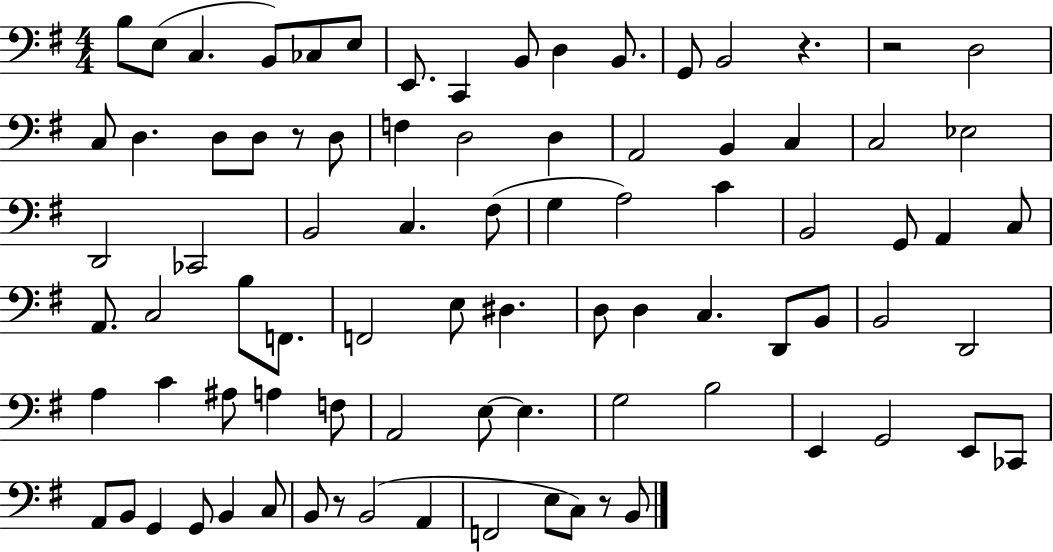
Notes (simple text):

B3/e E3/e C3/q. B2/e Cb3/e E3/e E2/e. C2/q B2/e D3/q B2/e. G2/e B2/h R/q. R/h D3/h C3/e D3/q. D3/e D3/e R/e D3/e F3/q D3/h D3/q A2/h B2/q C3/q C3/h Eb3/h D2/h Cb2/h B2/h C3/q. F#3/e G3/q A3/h C4/q B2/h G2/e A2/q C3/e A2/e. C3/h B3/e F2/e. F2/h E3/e D#3/q. D3/e D3/q C3/q. D2/e B2/e B2/h D2/h A3/q C4/q A#3/e A3/q F3/e A2/h E3/e E3/q. G3/h B3/h E2/q G2/h E2/e Cb2/e A2/e B2/e G2/q G2/e B2/q C3/e B2/e R/e B2/h A2/q F2/h E3/e C3/e R/e B2/e